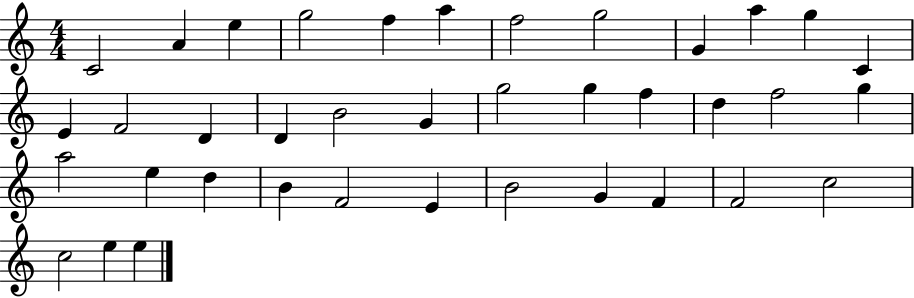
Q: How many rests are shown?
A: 0